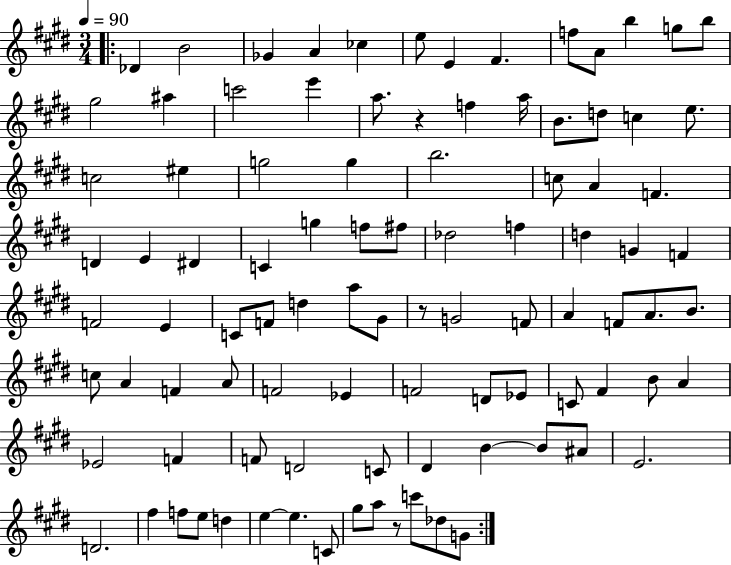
{
  \clef treble
  \numericTimeSignature
  \time 3/4
  \key e \major
  \tempo 4 = 90
  \repeat volta 2 { \bar ".|:" des'4 b'2 | ges'4 a'4 ces''4 | e''8 e'4 fis'4. | f''8 a'8 b''4 g''8 b''8 | \break gis''2 ais''4 | c'''2 e'''4 | a''8. r4 f''4 a''16 | b'8. d''8 c''4 e''8. | \break c''2 eis''4 | g''2 g''4 | b''2. | c''8 a'4 f'4. | \break d'4 e'4 dis'4 | c'4 g''4 f''8 fis''8 | des''2 f''4 | d''4 g'4 f'4 | \break f'2 e'4 | c'8 f'8 d''4 a''8 gis'8 | r8 g'2 f'8 | a'4 f'8 a'8. b'8. | \break c''8 a'4 f'4 a'8 | f'2 ees'4 | f'2 d'8 ees'8 | c'8 fis'4 b'8 a'4 | \break ees'2 f'4 | f'8 d'2 c'8 | dis'4 b'4~ b'8 ais'8 | e'2. | \break d'2. | fis''4 f''8 e''8 d''4 | e''4~ e''4. c'8 | gis''8 a''8 r8 c'''8 des''8 g'8 | \break }
}